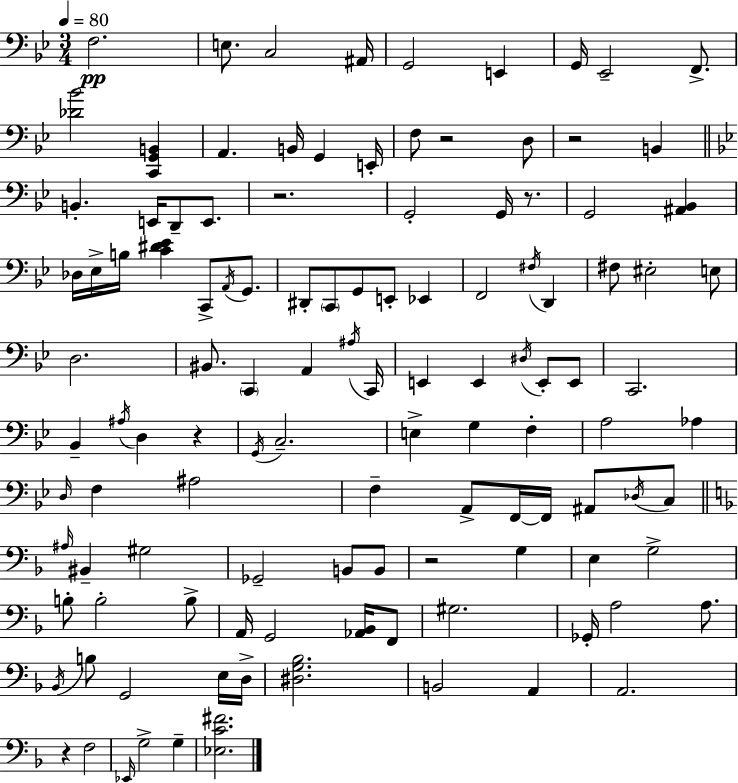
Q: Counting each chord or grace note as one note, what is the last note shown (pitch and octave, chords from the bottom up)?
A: [Eb3,C4,F#4]